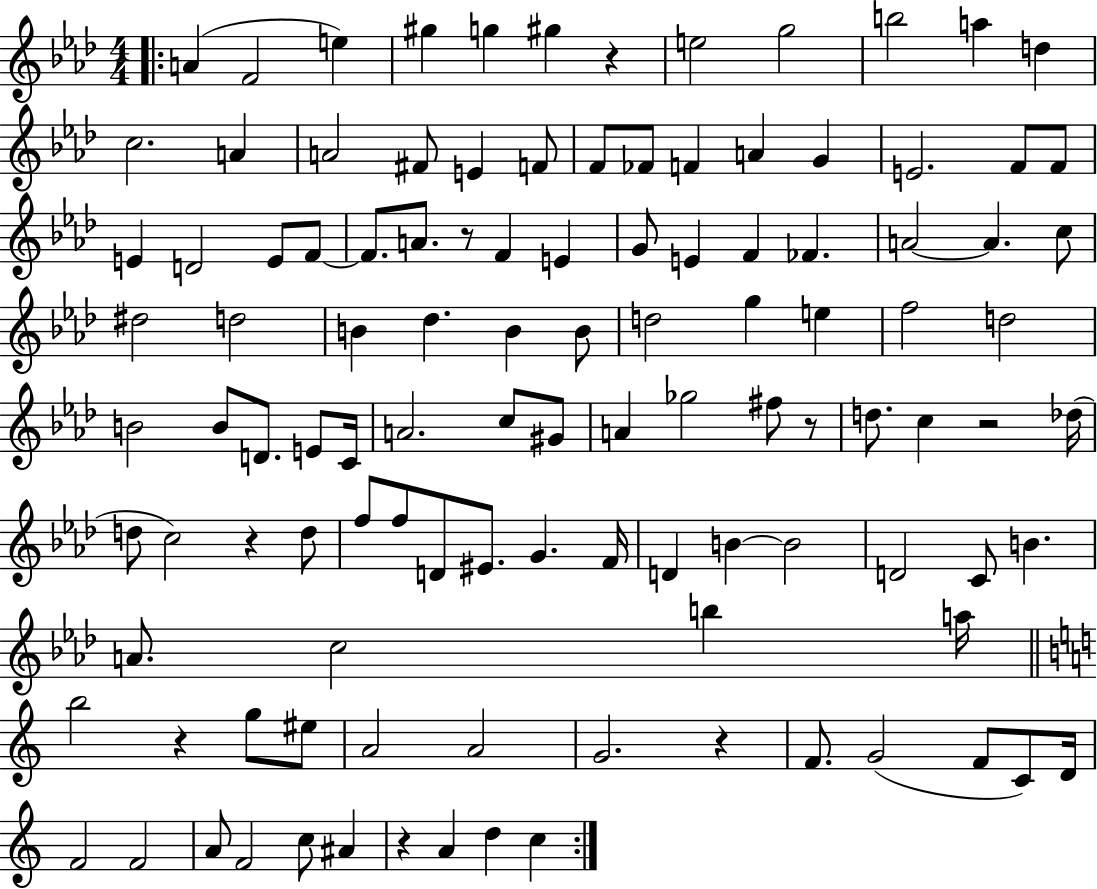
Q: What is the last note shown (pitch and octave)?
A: C5